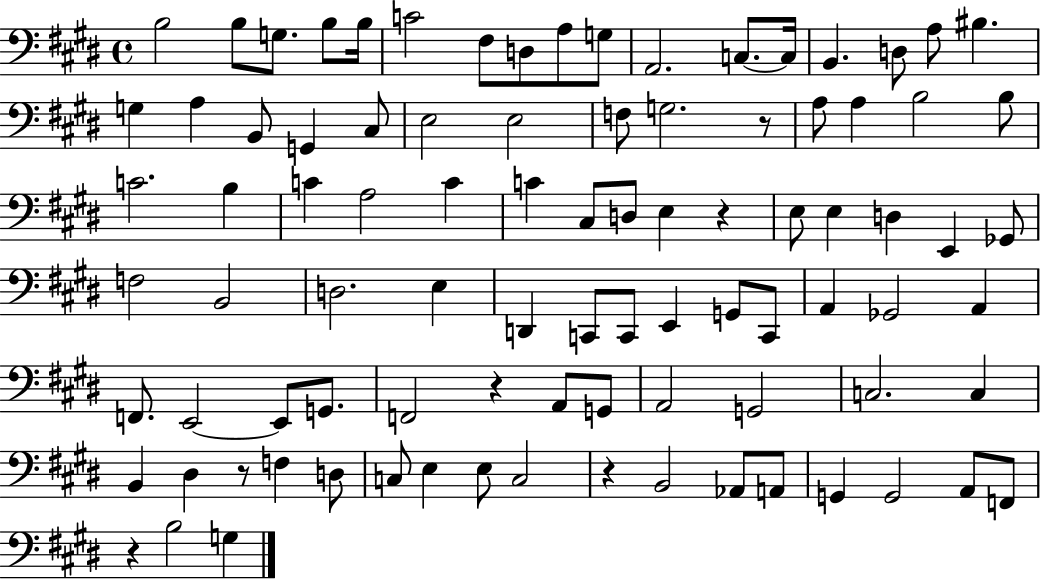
{
  \clef bass
  \time 4/4
  \defaultTimeSignature
  \key e \major
  b2 b8 g8. b8 b16 | c'2 fis8 d8 a8 g8 | a,2. c8.~ c16 | b,4. d8 a8 bis4. | \break g4 a4 b,8 g,4 cis8 | e2 e2 | f8 g2. r8 | a8 a4 b2 b8 | \break c'2. b4 | c'4 a2 c'4 | c'4 cis8 d8 e4 r4 | e8 e4 d4 e,4 ges,8 | \break f2 b,2 | d2. e4 | d,4 c,8 c,8 e,4 g,8 c,8 | a,4 ges,2 a,4 | \break f,8. e,2~ e,8 g,8. | f,2 r4 a,8 g,8 | a,2 g,2 | c2. c4 | \break b,4 dis4 r8 f4 d8 | c8 e4 e8 c2 | r4 b,2 aes,8 a,8 | g,4 g,2 a,8 f,8 | \break r4 b2 g4 | \bar "|."
}